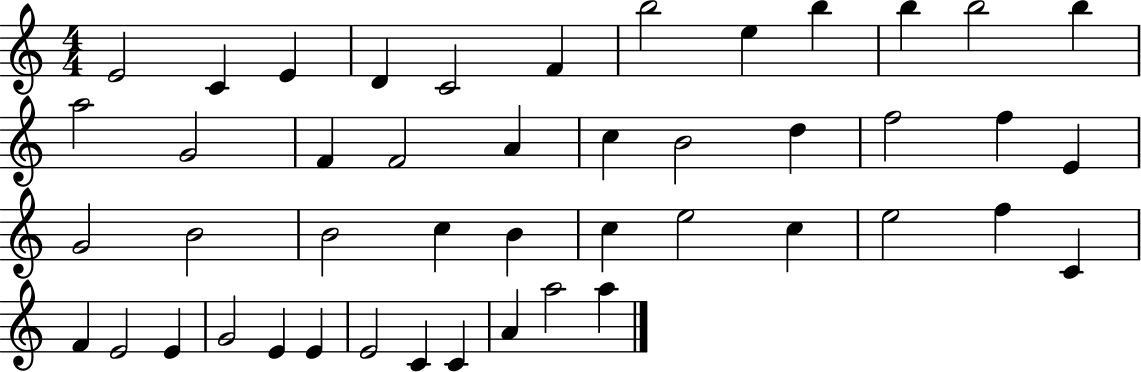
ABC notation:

X:1
T:
M:4/4
L:1/8
K:C
E4 C2 E2 | D2 C4 F2 | b4 e2 b2 | b2 b4 b2 |
a4 G4 | F2 F4 A2 | c2 B4 d2 | f4 f2 E2 |
G4 B4 | B4 c2 B2 | c2 e4 c2 | e4 f2 C2 |
F2 E4 E2 | G4 E2 E2 | E4 C2 C2 | A2 a4 a2 |]